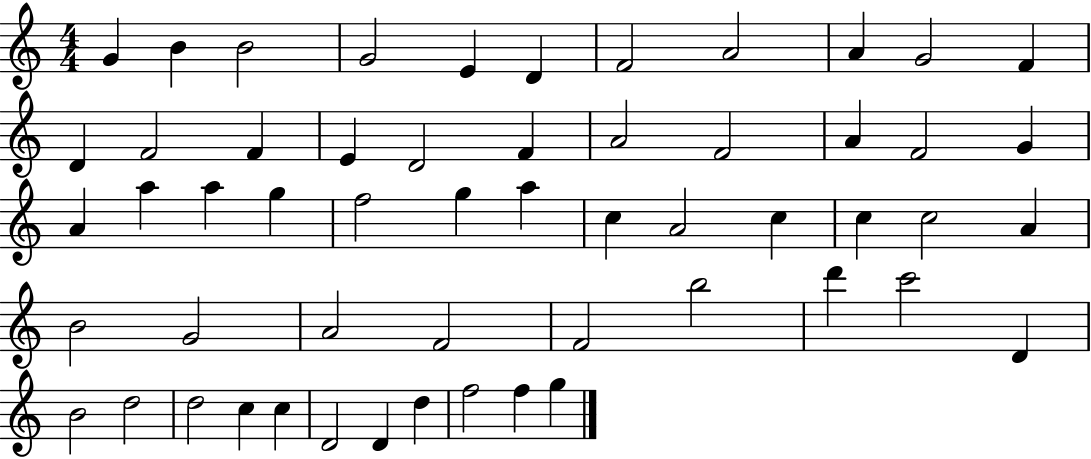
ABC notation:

X:1
T:
M:4/4
L:1/8
K:C
G2 B2 B4 | G4 E2 D2 | F4 A4 | A2 G4 F2 |
D2 F4 F2 | E2 D4 F2 | A4 F4 | A2 F4 G2 |
A2 a2 a2 g2 | f4 g2 a2 | c2 A4 c2 | c2 c4 A2 |
B4 G4 | A4 F4 | F4 b4 | d'2 c'4 D2 |
B4 d4 | d4 c2 c2 | D4 D2 d2 | f4 f2 g2 |]